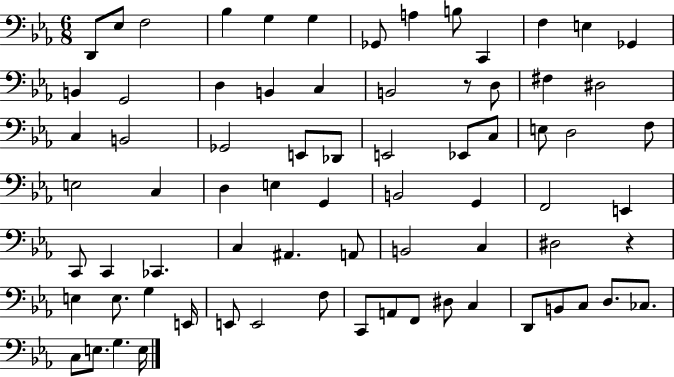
{
  \clef bass
  \numericTimeSignature
  \time 6/8
  \key ees \major
  d,8 ees8 f2 | bes4 g4 g4 | ges,8 a4 b8 c,4 | f4 e4 ges,4 | \break b,4 g,2 | d4 b,4 c4 | b,2 r8 d8 | fis4 dis2 | \break c4 b,2 | ges,2 e,8 des,8 | e,2 ees,8 c8 | e8 d2 f8 | \break e2 c4 | d4 e4 g,4 | b,2 g,4 | f,2 e,4 | \break c,8 c,4 ces,4. | c4 ais,4. a,8 | b,2 c4 | dis2 r4 | \break e4 e8. g4 e,16 | e,8 e,2 f8 | c,8 a,8 f,8 dis8 c4 | d,8 b,8 c8 d8. ces8. | \break c8 e8. g4. e16 | \bar "|."
}